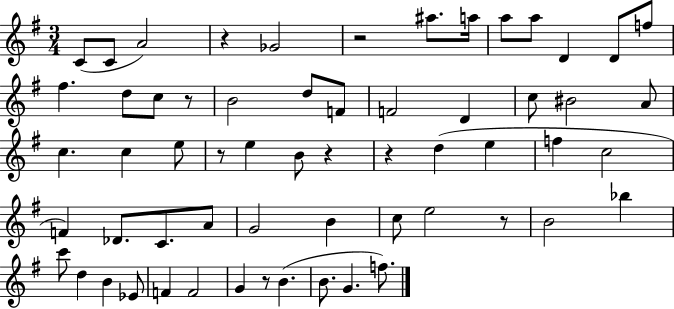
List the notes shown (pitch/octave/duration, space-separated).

C4/e C4/e A4/h R/q Gb4/h R/h A#5/e. A5/s A5/e A5/e D4/q D4/e F5/e F#5/q. D5/e C5/e R/e B4/h D5/e F4/e F4/h D4/q C5/e B#4/h A4/e C5/q. C5/q E5/e R/e E5/q B4/e R/q R/q D5/q E5/q F5/q C5/h F4/q Db4/e. C4/e. A4/e G4/h B4/q C5/e E5/h R/e B4/h Bb5/q C6/e D5/q B4/q Eb4/e F4/q F4/h G4/q R/e B4/q. B4/e. G4/q. F5/e.